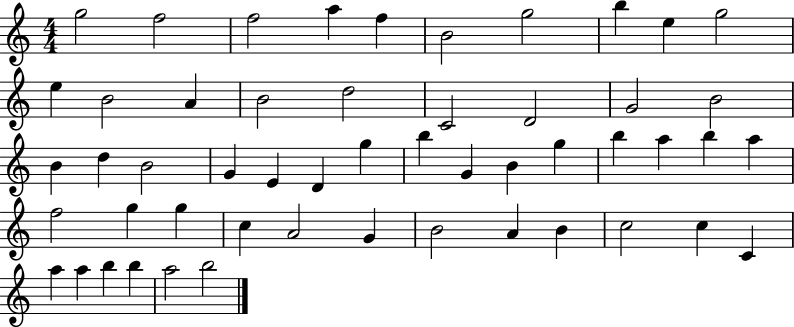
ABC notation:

X:1
T:
M:4/4
L:1/8
K:C
g4 f4 | f4 a2 f2 | B4 g4 | b2 e2 g4 |
e2 B4 A2 | B4 d4 | C4 D4 | G4 B4 |
B2 d2 B4 | G2 E2 D2 g2 | b2 G2 B2 g2 | b2 a2 b2 a2 |
f4 g2 g2 | c2 A4 G2 | B4 A2 B2 | c4 c2 C2 |
a2 a2 b2 b2 | a4 b4 |]